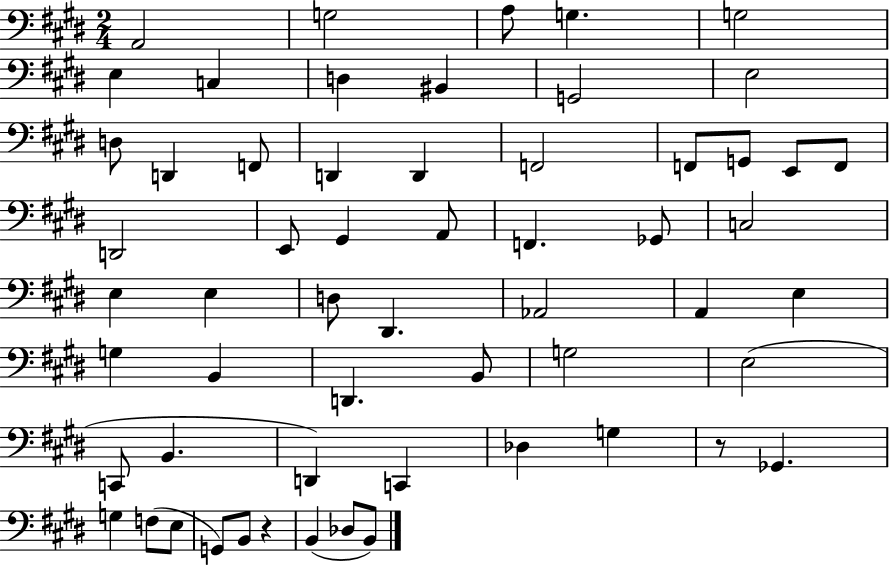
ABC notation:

X:1
T:
M:2/4
L:1/8
K:E clef=bass
A,,4 | =G,4 | A, =G,3 | =G,4 |
E,2 =C,2 | =D,2 ^B,,2 | =G,,4 | E,4 |
=D, =D,,2 =F,, | =D,,2 =D,,2 | =F,,4 | =F,, =G,, E,, =F,, |
=D,,4 | E,, G,,2 A,, | =F,,3 _G,, | =C,4 |
E,2 E,2 | =D, ^D,,3 | _A,,4 | A,,2 E,2 |
=G,2 B,,2 | =D,,3 B,, | =G,4 | (E,4 |
=C,, B,,3 | =D,,2) =C,,2 | _D,2 =G,2 | z _G,,3 |
=G,2 (=F, E, | =G,,) B,, z2 | (B,,2 _D, B,,) |]